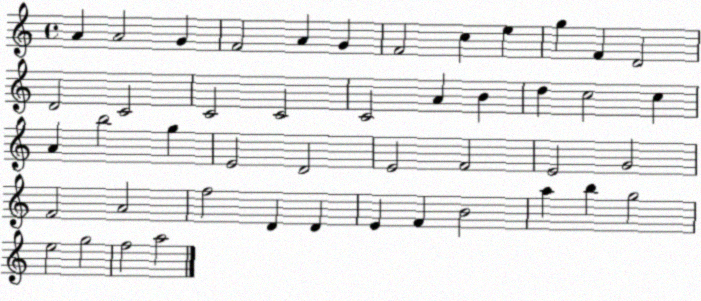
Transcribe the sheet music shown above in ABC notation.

X:1
T:
M:C
L:1/8
K:C
A2 A4 G2 | F4 A2 G2 | F4 c2 e2 | g2 F2 D4 |
D4 C4 | C4 C4 | C4 A2 B2 | d2 c4 c2 |
A2 b4 g2 | E4 D4 | E4 F4 | E4 G4 |
F4 A4 | f4 D2 D2 | E2 F2 B4 | a2 b2 g4 |
e4 g4 | f4 a4 |]